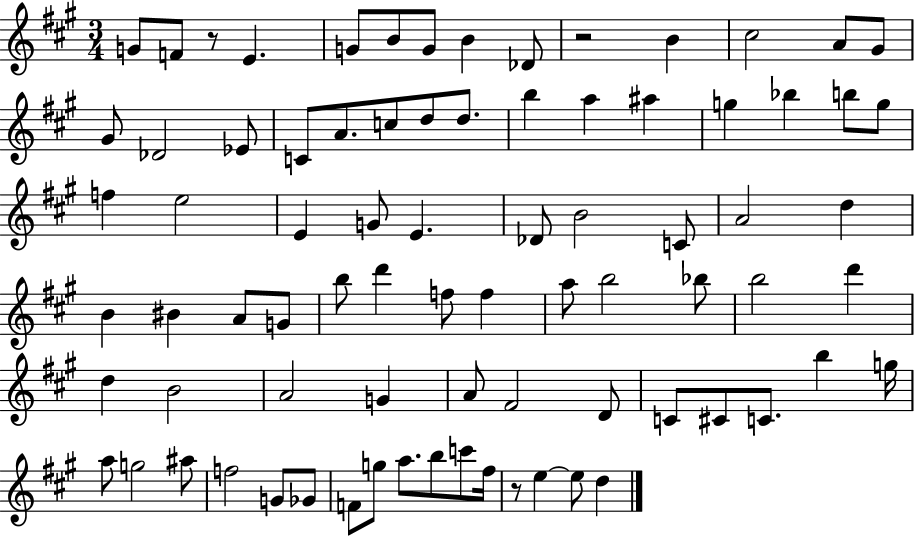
{
  \clef treble
  \numericTimeSignature
  \time 3/4
  \key a \major
  g'8 f'8 r8 e'4. | g'8 b'8 g'8 b'4 des'8 | r2 b'4 | cis''2 a'8 gis'8 | \break gis'8 des'2 ees'8 | c'8 a'8. c''8 d''8 d''8. | b''4 a''4 ais''4 | g''4 bes''4 b''8 g''8 | \break f''4 e''2 | e'4 g'8 e'4. | des'8 b'2 c'8 | a'2 d''4 | \break b'4 bis'4 a'8 g'8 | b''8 d'''4 f''8 f''4 | a''8 b''2 bes''8 | b''2 d'''4 | \break d''4 b'2 | a'2 g'4 | a'8 fis'2 d'8 | c'8 cis'8 c'8. b''4 g''16 | \break a''8 g''2 ais''8 | f''2 g'8 ges'8 | f'8 g''8 a''8. b''8 c'''8 fis''16 | r8 e''4~ e''8 d''4 | \break \bar "|."
}